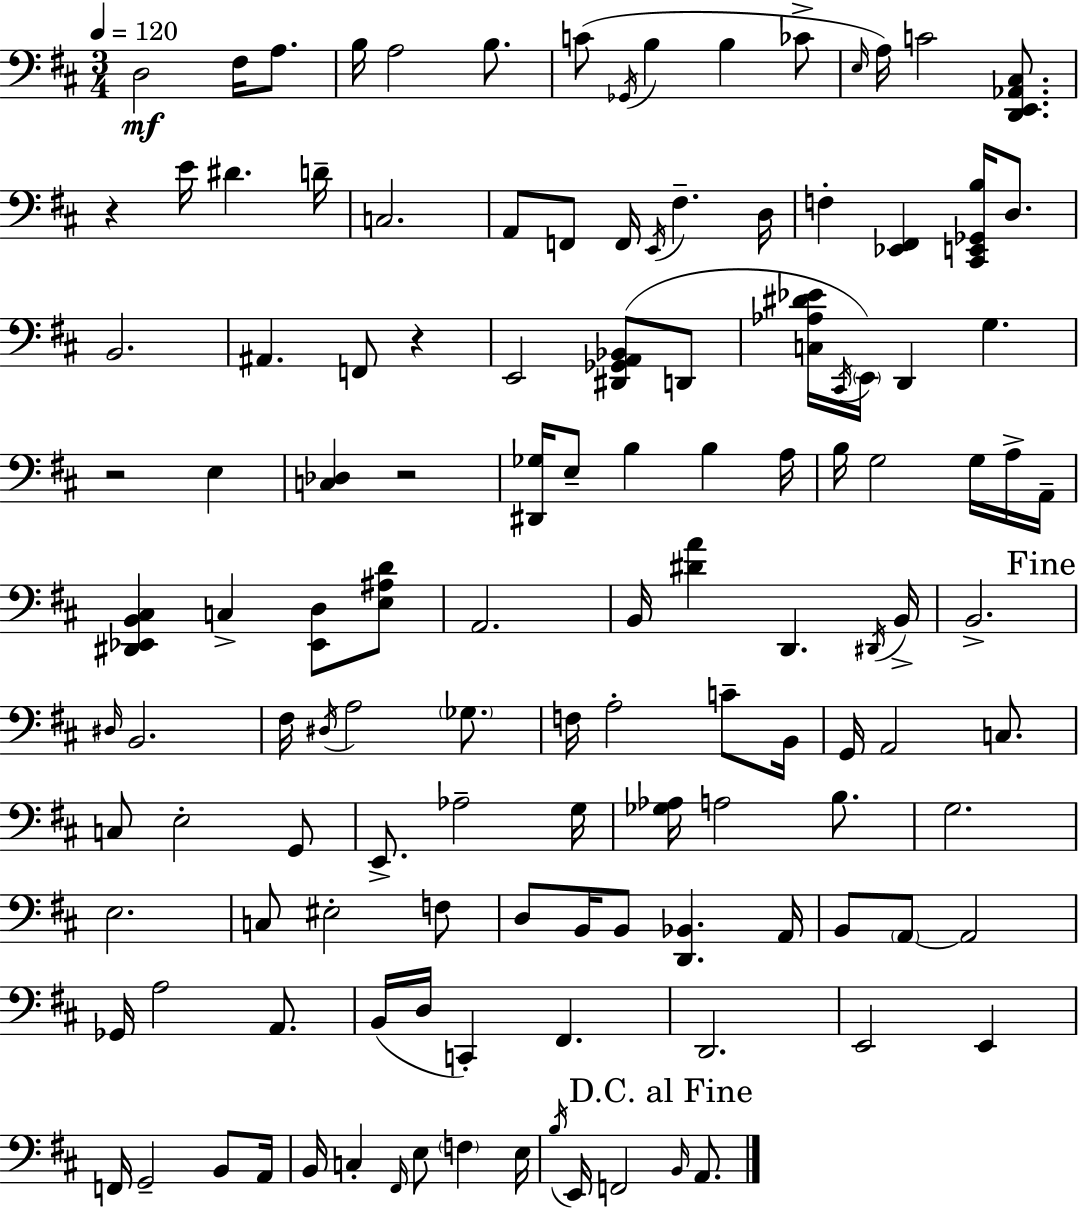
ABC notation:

X:1
T:
M:3/4
L:1/8
Q:1/4=120
K:D clef=bass
!mf!D,4 F,/2 A,3/2 | B,/2 A,4 B,3/2 | (=C {/_G,,/2} B,2 B,2 !accent!_C | {E,/2} A,/2) =C4 [D,,E,,_A,,^C,]3/2 |
z2 E/2 ^D3 !tenuto!=D/2 | =C,6 | A,, =F,, =F,,/2 {/E,,/2} !tenuto!^F,3 D,/2 | .=F,2 [_E,,^F,,]2 [C,,=E,,_G,,B,]/2 D,3/2 |
B,,6 | ^A,,3 =F,, z2 | E,,4 ([^D,,_G,,A,,_B,,] =D,, | [=C,_A,^D_E]/2 {/^C,,/2} =E,,/2) =D,,2 G,3 |
z4 E,2 | [=C,_D,]2 z4 | [^D,,_G,]/2 !tenuto!E, B,2 B,2 A,/2 | B,/2 G,4 G,/2 !accent!A,/2 !tenuto!A,,/2 |
[^D,,_E,,B,,C,]2 !accent!=C,2 [_E,,=D,] [=E,^A,=D] | A,,6 | B,,/2 [^DA]2 =D,,3 {/^D,,/2} !accent!B,,/2 | !accent!B,,6 "^Fine"|
{^D,/2} B,,6 | F,/2 {/^D,/2} A,4 _G,3/2 | =F,/2 .A,4 !tenuto!=C B,,/2 | G,,/2 A,,4 =C,3/2 |
=C, .E,4 G,, | !accent!E,,3/2 !tenuto!_A,4 G,/2 | [_G,_A,]/2 =A,4 B,3/2 | G,6 |
E,6 | =C, .^E,4 =F, | D, B,,/2 B,, [D,,_B,,]3 A,,/2 | B,, A,,- A,,4 |
_G,,/2 A,4 A,,3/2 | (B,,/2 D,/2 .=C,,2) F,,3 | D,,6 | E,,4 E,,2 |
=F,,/2 !tenuto!G,,4 B,, A,,/2 | B,,/2 .=C,2 {F,,/2} E, =F,2 E,/2 | {/B,/2} E,,/2 =F,,4 {B,,/2} A,,3/2 "^D.C. al Fine"|]